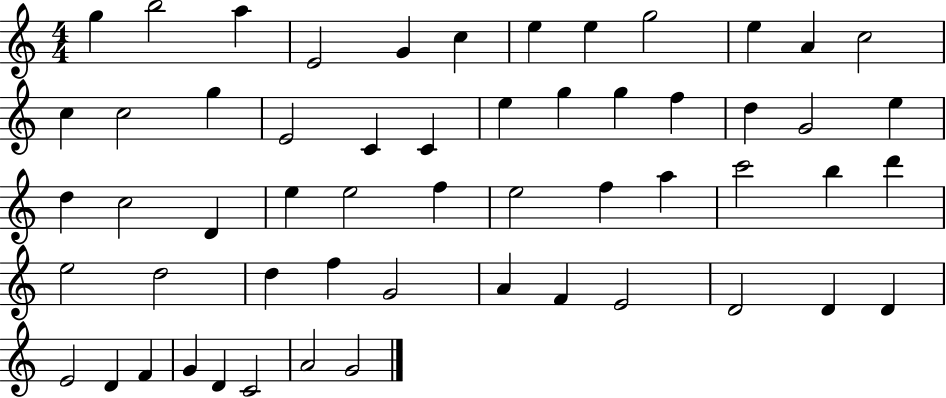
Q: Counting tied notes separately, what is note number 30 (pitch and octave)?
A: E5